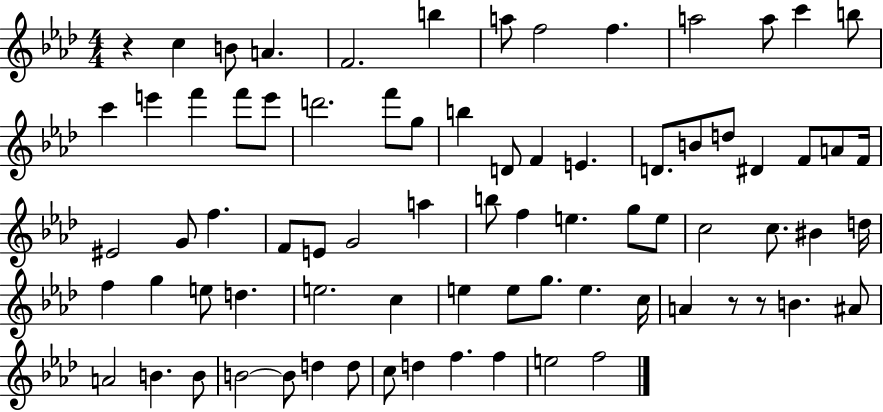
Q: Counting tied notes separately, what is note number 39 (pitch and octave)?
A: B5